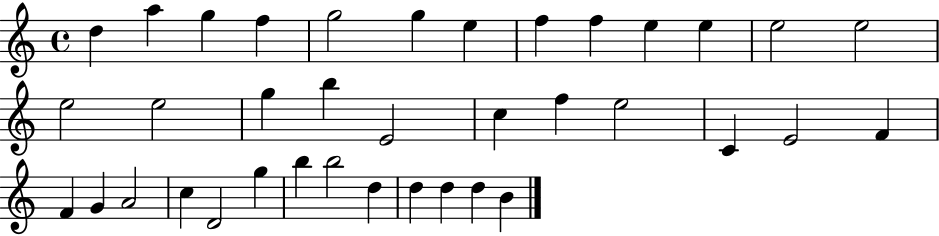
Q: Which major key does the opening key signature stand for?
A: C major